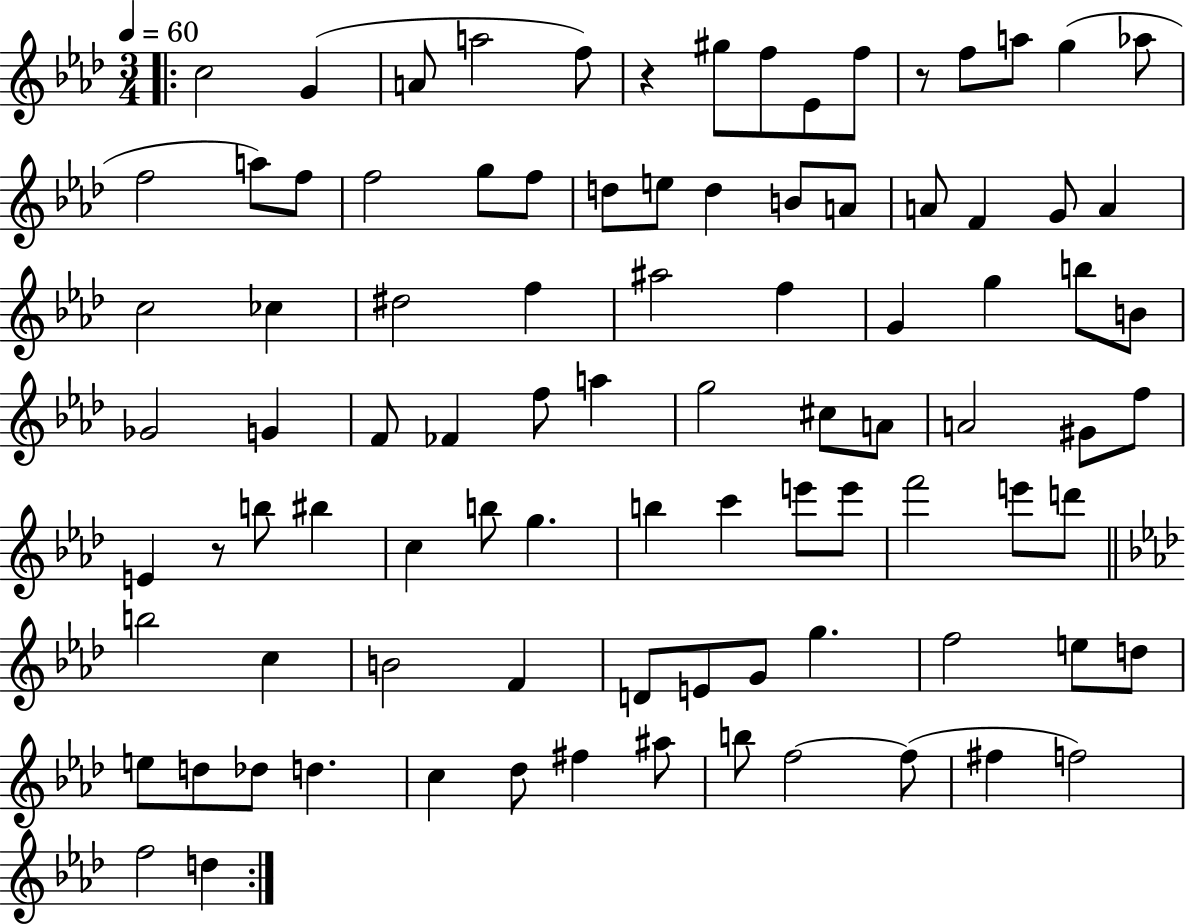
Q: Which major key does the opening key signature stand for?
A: Ab major